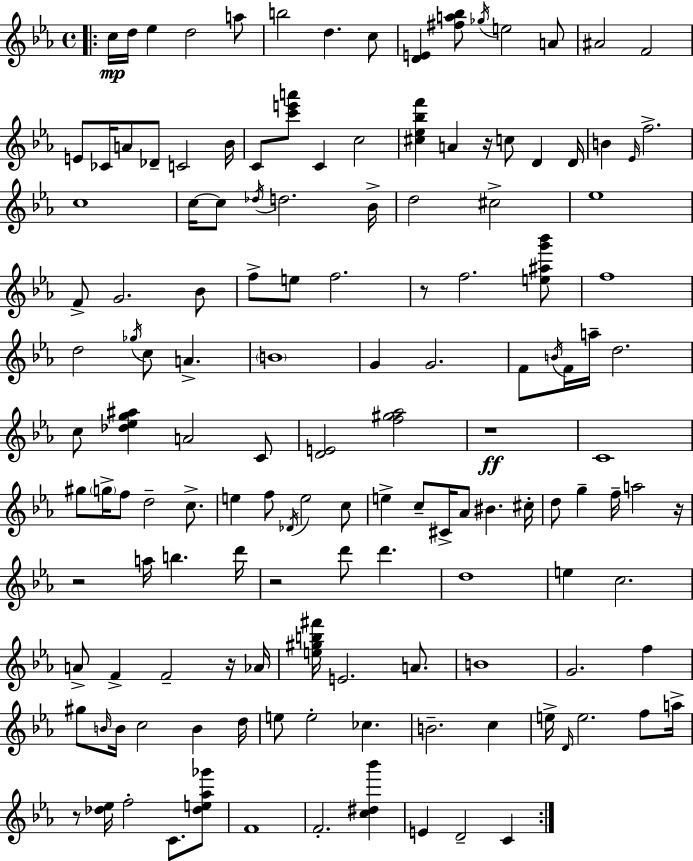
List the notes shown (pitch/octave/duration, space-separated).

C5/s D5/s Eb5/q D5/h A5/e B5/h D5/q. C5/e [D4,E4]/q [F#5,A5,Bb5]/e {Gb5/s} E5/h A4/e A#4/h F4/h E4/e Cb4/s A4/e Db4/e C4/h Bb4/s C4/e [C6,E6,A6]/e C4/q C5/h [C#5,Eb5,Bb5,F6]/q A4/q R/s C5/e D4/q D4/s B4/q {Eb4/s} F5/h. C5/w C5/s C5/e {Db5/s} D5/h. Bb4/s D5/h C#5/h Eb5/w F4/e G4/h. Bb4/e F5/e E5/e F5/h. R/e F5/h. [E5,A#5,G6,Bb6]/e F5/w D5/h {Gb5/s} C5/e A4/q. B4/w G4/q G4/h. F4/e {B4/s} F4/s A5/s D5/h. C5/e [Db5,Eb5,G5,A#5]/q A4/h C4/e [D4,E4]/h [F5,G#5,Ab5]/h R/w C4/w G#5/e G5/s F5/e D5/h C5/e. E5/q F5/e {Db4/s} E5/h C5/e E5/q C5/e C#4/s Ab4/e B#4/q. C#5/s D5/e G5/q F5/s A5/h R/s R/h A5/s B5/q. D6/s R/h D6/e D6/q. D5/w E5/q C5/h. A4/e F4/q F4/h R/s Ab4/s [E5,G#5,B5,F#6]/s E4/h. A4/e. B4/w G4/h. F5/q G#5/e {B4/s} B4/s C5/h B4/q D5/s E5/e E5/h Cb5/q. B4/h. C5/q E5/s {D4/s} E5/h. F5/e A5/s R/e [Db5,Eb5]/s F5/h C4/e. [Db5,E5,Ab5,Gb6]/e F4/w F4/h. [C5,D#5,Bb6]/q E4/q D4/h C4/q